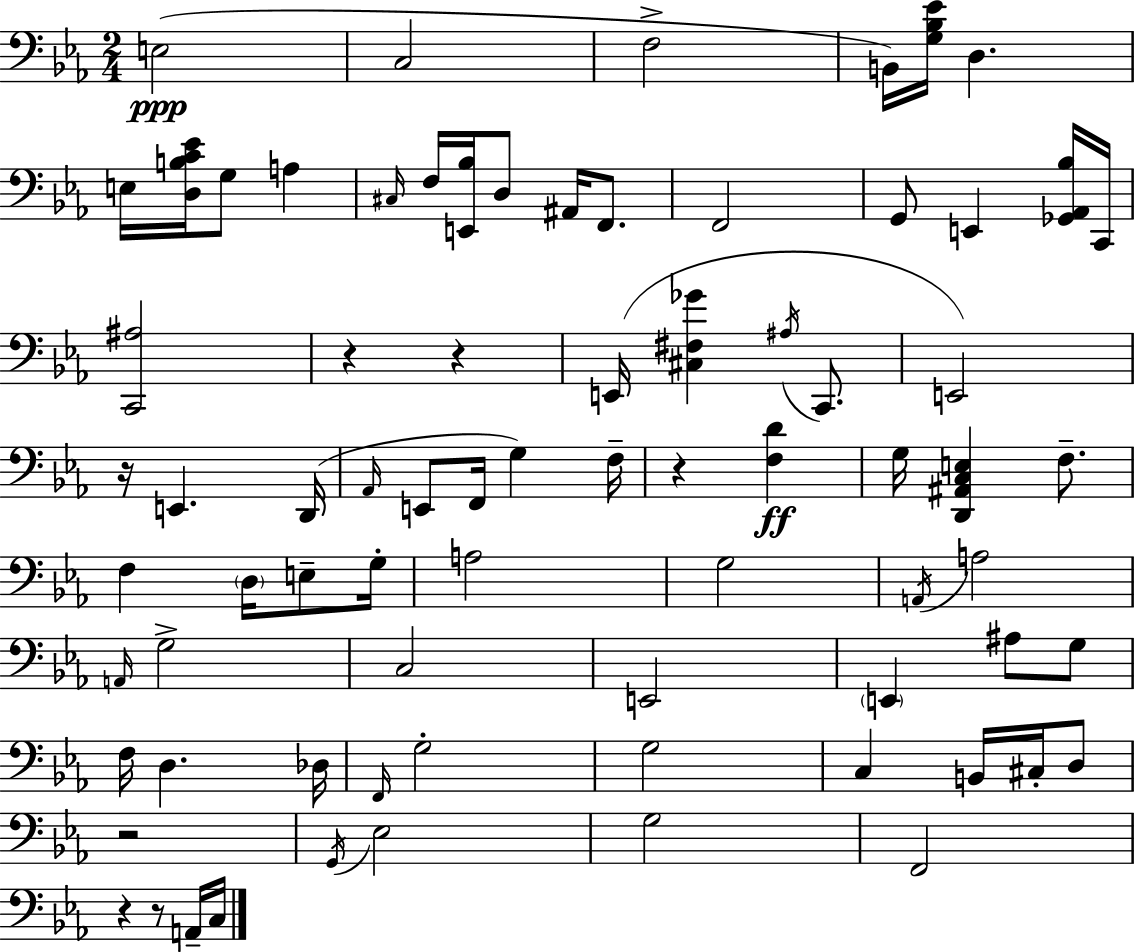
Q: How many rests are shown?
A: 7